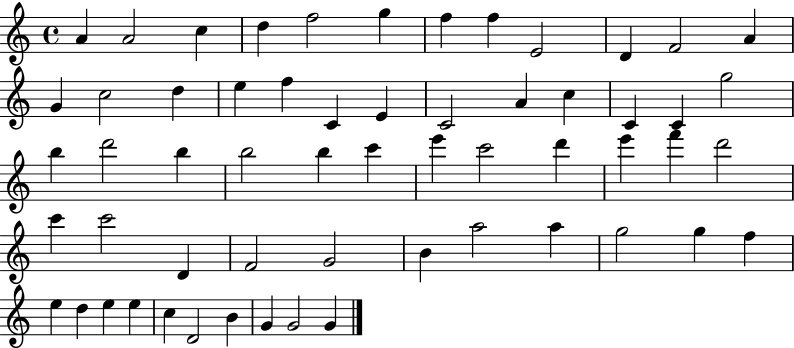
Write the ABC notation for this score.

X:1
T:
M:C
L:1/8
K:C
A2 A4 c2 | d2 f4 g2 | f2 f2 E4 | D2 F4 A2 |
G2 c4 d2 | e2 f2 C2 E2 | C4 A2 c2 | C2 C2 g4 |
b2 d'4 b2 | b4 b2 c'2 | e'2 c'4 d'2 | e'2 f'2 d'4 |
c'2 c'4 D2 | F4 G4 | B2 a4 a2 | g4 g2 f2 |
e2 d2 e2 e2 | c2 D4 B2 | G2 G4 G2 |]